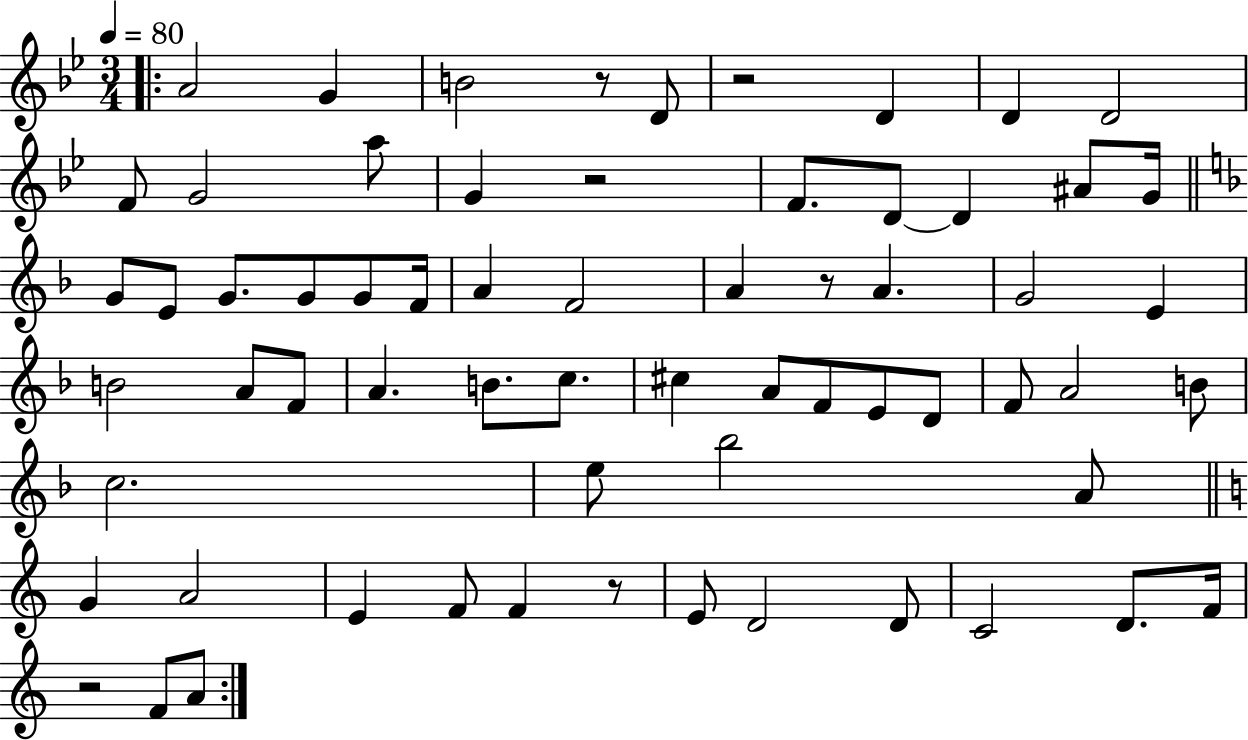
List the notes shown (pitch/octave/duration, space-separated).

A4/h G4/q B4/h R/e D4/e R/h D4/q D4/q D4/h F4/e G4/h A5/e G4/q R/h F4/e. D4/e D4/q A#4/e G4/s G4/e E4/e G4/e. G4/e G4/e F4/s A4/q F4/h A4/q R/e A4/q. G4/h E4/q B4/h A4/e F4/e A4/q. B4/e. C5/e. C#5/q A4/e F4/e E4/e D4/e F4/e A4/h B4/e C5/h. E5/e Bb5/h A4/e G4/q A4/h E4/q F4/e F4/q R/e E4/e D4/h D4/e C4/h D4/e. F4/s R/h F4/e A4/e